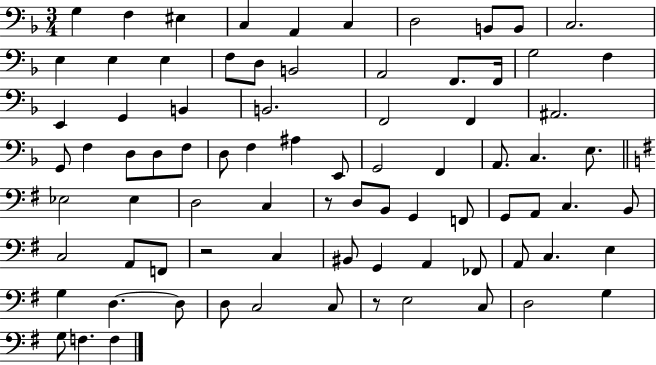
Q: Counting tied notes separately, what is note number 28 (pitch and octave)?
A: A#2